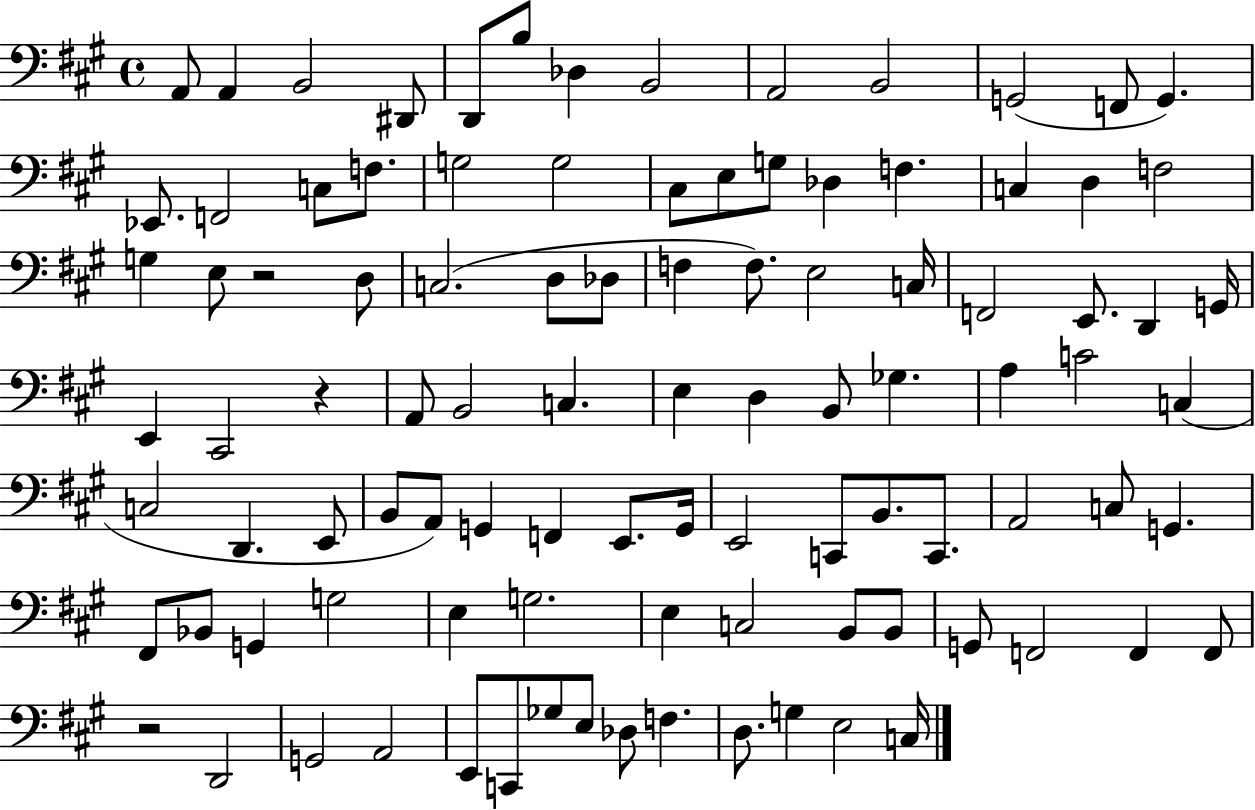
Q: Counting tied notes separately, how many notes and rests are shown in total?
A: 99